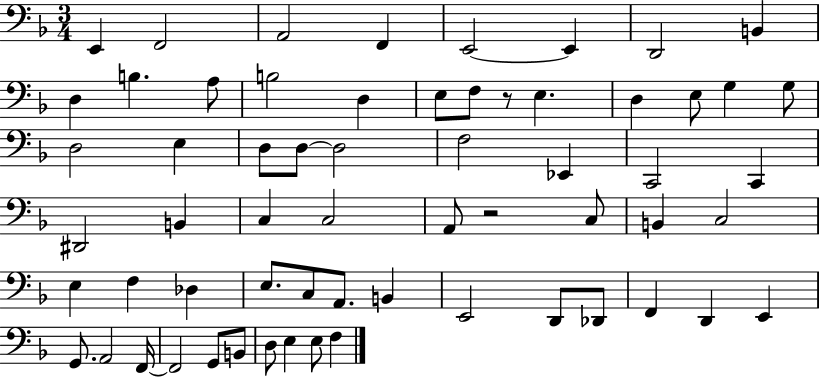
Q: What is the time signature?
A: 3/4